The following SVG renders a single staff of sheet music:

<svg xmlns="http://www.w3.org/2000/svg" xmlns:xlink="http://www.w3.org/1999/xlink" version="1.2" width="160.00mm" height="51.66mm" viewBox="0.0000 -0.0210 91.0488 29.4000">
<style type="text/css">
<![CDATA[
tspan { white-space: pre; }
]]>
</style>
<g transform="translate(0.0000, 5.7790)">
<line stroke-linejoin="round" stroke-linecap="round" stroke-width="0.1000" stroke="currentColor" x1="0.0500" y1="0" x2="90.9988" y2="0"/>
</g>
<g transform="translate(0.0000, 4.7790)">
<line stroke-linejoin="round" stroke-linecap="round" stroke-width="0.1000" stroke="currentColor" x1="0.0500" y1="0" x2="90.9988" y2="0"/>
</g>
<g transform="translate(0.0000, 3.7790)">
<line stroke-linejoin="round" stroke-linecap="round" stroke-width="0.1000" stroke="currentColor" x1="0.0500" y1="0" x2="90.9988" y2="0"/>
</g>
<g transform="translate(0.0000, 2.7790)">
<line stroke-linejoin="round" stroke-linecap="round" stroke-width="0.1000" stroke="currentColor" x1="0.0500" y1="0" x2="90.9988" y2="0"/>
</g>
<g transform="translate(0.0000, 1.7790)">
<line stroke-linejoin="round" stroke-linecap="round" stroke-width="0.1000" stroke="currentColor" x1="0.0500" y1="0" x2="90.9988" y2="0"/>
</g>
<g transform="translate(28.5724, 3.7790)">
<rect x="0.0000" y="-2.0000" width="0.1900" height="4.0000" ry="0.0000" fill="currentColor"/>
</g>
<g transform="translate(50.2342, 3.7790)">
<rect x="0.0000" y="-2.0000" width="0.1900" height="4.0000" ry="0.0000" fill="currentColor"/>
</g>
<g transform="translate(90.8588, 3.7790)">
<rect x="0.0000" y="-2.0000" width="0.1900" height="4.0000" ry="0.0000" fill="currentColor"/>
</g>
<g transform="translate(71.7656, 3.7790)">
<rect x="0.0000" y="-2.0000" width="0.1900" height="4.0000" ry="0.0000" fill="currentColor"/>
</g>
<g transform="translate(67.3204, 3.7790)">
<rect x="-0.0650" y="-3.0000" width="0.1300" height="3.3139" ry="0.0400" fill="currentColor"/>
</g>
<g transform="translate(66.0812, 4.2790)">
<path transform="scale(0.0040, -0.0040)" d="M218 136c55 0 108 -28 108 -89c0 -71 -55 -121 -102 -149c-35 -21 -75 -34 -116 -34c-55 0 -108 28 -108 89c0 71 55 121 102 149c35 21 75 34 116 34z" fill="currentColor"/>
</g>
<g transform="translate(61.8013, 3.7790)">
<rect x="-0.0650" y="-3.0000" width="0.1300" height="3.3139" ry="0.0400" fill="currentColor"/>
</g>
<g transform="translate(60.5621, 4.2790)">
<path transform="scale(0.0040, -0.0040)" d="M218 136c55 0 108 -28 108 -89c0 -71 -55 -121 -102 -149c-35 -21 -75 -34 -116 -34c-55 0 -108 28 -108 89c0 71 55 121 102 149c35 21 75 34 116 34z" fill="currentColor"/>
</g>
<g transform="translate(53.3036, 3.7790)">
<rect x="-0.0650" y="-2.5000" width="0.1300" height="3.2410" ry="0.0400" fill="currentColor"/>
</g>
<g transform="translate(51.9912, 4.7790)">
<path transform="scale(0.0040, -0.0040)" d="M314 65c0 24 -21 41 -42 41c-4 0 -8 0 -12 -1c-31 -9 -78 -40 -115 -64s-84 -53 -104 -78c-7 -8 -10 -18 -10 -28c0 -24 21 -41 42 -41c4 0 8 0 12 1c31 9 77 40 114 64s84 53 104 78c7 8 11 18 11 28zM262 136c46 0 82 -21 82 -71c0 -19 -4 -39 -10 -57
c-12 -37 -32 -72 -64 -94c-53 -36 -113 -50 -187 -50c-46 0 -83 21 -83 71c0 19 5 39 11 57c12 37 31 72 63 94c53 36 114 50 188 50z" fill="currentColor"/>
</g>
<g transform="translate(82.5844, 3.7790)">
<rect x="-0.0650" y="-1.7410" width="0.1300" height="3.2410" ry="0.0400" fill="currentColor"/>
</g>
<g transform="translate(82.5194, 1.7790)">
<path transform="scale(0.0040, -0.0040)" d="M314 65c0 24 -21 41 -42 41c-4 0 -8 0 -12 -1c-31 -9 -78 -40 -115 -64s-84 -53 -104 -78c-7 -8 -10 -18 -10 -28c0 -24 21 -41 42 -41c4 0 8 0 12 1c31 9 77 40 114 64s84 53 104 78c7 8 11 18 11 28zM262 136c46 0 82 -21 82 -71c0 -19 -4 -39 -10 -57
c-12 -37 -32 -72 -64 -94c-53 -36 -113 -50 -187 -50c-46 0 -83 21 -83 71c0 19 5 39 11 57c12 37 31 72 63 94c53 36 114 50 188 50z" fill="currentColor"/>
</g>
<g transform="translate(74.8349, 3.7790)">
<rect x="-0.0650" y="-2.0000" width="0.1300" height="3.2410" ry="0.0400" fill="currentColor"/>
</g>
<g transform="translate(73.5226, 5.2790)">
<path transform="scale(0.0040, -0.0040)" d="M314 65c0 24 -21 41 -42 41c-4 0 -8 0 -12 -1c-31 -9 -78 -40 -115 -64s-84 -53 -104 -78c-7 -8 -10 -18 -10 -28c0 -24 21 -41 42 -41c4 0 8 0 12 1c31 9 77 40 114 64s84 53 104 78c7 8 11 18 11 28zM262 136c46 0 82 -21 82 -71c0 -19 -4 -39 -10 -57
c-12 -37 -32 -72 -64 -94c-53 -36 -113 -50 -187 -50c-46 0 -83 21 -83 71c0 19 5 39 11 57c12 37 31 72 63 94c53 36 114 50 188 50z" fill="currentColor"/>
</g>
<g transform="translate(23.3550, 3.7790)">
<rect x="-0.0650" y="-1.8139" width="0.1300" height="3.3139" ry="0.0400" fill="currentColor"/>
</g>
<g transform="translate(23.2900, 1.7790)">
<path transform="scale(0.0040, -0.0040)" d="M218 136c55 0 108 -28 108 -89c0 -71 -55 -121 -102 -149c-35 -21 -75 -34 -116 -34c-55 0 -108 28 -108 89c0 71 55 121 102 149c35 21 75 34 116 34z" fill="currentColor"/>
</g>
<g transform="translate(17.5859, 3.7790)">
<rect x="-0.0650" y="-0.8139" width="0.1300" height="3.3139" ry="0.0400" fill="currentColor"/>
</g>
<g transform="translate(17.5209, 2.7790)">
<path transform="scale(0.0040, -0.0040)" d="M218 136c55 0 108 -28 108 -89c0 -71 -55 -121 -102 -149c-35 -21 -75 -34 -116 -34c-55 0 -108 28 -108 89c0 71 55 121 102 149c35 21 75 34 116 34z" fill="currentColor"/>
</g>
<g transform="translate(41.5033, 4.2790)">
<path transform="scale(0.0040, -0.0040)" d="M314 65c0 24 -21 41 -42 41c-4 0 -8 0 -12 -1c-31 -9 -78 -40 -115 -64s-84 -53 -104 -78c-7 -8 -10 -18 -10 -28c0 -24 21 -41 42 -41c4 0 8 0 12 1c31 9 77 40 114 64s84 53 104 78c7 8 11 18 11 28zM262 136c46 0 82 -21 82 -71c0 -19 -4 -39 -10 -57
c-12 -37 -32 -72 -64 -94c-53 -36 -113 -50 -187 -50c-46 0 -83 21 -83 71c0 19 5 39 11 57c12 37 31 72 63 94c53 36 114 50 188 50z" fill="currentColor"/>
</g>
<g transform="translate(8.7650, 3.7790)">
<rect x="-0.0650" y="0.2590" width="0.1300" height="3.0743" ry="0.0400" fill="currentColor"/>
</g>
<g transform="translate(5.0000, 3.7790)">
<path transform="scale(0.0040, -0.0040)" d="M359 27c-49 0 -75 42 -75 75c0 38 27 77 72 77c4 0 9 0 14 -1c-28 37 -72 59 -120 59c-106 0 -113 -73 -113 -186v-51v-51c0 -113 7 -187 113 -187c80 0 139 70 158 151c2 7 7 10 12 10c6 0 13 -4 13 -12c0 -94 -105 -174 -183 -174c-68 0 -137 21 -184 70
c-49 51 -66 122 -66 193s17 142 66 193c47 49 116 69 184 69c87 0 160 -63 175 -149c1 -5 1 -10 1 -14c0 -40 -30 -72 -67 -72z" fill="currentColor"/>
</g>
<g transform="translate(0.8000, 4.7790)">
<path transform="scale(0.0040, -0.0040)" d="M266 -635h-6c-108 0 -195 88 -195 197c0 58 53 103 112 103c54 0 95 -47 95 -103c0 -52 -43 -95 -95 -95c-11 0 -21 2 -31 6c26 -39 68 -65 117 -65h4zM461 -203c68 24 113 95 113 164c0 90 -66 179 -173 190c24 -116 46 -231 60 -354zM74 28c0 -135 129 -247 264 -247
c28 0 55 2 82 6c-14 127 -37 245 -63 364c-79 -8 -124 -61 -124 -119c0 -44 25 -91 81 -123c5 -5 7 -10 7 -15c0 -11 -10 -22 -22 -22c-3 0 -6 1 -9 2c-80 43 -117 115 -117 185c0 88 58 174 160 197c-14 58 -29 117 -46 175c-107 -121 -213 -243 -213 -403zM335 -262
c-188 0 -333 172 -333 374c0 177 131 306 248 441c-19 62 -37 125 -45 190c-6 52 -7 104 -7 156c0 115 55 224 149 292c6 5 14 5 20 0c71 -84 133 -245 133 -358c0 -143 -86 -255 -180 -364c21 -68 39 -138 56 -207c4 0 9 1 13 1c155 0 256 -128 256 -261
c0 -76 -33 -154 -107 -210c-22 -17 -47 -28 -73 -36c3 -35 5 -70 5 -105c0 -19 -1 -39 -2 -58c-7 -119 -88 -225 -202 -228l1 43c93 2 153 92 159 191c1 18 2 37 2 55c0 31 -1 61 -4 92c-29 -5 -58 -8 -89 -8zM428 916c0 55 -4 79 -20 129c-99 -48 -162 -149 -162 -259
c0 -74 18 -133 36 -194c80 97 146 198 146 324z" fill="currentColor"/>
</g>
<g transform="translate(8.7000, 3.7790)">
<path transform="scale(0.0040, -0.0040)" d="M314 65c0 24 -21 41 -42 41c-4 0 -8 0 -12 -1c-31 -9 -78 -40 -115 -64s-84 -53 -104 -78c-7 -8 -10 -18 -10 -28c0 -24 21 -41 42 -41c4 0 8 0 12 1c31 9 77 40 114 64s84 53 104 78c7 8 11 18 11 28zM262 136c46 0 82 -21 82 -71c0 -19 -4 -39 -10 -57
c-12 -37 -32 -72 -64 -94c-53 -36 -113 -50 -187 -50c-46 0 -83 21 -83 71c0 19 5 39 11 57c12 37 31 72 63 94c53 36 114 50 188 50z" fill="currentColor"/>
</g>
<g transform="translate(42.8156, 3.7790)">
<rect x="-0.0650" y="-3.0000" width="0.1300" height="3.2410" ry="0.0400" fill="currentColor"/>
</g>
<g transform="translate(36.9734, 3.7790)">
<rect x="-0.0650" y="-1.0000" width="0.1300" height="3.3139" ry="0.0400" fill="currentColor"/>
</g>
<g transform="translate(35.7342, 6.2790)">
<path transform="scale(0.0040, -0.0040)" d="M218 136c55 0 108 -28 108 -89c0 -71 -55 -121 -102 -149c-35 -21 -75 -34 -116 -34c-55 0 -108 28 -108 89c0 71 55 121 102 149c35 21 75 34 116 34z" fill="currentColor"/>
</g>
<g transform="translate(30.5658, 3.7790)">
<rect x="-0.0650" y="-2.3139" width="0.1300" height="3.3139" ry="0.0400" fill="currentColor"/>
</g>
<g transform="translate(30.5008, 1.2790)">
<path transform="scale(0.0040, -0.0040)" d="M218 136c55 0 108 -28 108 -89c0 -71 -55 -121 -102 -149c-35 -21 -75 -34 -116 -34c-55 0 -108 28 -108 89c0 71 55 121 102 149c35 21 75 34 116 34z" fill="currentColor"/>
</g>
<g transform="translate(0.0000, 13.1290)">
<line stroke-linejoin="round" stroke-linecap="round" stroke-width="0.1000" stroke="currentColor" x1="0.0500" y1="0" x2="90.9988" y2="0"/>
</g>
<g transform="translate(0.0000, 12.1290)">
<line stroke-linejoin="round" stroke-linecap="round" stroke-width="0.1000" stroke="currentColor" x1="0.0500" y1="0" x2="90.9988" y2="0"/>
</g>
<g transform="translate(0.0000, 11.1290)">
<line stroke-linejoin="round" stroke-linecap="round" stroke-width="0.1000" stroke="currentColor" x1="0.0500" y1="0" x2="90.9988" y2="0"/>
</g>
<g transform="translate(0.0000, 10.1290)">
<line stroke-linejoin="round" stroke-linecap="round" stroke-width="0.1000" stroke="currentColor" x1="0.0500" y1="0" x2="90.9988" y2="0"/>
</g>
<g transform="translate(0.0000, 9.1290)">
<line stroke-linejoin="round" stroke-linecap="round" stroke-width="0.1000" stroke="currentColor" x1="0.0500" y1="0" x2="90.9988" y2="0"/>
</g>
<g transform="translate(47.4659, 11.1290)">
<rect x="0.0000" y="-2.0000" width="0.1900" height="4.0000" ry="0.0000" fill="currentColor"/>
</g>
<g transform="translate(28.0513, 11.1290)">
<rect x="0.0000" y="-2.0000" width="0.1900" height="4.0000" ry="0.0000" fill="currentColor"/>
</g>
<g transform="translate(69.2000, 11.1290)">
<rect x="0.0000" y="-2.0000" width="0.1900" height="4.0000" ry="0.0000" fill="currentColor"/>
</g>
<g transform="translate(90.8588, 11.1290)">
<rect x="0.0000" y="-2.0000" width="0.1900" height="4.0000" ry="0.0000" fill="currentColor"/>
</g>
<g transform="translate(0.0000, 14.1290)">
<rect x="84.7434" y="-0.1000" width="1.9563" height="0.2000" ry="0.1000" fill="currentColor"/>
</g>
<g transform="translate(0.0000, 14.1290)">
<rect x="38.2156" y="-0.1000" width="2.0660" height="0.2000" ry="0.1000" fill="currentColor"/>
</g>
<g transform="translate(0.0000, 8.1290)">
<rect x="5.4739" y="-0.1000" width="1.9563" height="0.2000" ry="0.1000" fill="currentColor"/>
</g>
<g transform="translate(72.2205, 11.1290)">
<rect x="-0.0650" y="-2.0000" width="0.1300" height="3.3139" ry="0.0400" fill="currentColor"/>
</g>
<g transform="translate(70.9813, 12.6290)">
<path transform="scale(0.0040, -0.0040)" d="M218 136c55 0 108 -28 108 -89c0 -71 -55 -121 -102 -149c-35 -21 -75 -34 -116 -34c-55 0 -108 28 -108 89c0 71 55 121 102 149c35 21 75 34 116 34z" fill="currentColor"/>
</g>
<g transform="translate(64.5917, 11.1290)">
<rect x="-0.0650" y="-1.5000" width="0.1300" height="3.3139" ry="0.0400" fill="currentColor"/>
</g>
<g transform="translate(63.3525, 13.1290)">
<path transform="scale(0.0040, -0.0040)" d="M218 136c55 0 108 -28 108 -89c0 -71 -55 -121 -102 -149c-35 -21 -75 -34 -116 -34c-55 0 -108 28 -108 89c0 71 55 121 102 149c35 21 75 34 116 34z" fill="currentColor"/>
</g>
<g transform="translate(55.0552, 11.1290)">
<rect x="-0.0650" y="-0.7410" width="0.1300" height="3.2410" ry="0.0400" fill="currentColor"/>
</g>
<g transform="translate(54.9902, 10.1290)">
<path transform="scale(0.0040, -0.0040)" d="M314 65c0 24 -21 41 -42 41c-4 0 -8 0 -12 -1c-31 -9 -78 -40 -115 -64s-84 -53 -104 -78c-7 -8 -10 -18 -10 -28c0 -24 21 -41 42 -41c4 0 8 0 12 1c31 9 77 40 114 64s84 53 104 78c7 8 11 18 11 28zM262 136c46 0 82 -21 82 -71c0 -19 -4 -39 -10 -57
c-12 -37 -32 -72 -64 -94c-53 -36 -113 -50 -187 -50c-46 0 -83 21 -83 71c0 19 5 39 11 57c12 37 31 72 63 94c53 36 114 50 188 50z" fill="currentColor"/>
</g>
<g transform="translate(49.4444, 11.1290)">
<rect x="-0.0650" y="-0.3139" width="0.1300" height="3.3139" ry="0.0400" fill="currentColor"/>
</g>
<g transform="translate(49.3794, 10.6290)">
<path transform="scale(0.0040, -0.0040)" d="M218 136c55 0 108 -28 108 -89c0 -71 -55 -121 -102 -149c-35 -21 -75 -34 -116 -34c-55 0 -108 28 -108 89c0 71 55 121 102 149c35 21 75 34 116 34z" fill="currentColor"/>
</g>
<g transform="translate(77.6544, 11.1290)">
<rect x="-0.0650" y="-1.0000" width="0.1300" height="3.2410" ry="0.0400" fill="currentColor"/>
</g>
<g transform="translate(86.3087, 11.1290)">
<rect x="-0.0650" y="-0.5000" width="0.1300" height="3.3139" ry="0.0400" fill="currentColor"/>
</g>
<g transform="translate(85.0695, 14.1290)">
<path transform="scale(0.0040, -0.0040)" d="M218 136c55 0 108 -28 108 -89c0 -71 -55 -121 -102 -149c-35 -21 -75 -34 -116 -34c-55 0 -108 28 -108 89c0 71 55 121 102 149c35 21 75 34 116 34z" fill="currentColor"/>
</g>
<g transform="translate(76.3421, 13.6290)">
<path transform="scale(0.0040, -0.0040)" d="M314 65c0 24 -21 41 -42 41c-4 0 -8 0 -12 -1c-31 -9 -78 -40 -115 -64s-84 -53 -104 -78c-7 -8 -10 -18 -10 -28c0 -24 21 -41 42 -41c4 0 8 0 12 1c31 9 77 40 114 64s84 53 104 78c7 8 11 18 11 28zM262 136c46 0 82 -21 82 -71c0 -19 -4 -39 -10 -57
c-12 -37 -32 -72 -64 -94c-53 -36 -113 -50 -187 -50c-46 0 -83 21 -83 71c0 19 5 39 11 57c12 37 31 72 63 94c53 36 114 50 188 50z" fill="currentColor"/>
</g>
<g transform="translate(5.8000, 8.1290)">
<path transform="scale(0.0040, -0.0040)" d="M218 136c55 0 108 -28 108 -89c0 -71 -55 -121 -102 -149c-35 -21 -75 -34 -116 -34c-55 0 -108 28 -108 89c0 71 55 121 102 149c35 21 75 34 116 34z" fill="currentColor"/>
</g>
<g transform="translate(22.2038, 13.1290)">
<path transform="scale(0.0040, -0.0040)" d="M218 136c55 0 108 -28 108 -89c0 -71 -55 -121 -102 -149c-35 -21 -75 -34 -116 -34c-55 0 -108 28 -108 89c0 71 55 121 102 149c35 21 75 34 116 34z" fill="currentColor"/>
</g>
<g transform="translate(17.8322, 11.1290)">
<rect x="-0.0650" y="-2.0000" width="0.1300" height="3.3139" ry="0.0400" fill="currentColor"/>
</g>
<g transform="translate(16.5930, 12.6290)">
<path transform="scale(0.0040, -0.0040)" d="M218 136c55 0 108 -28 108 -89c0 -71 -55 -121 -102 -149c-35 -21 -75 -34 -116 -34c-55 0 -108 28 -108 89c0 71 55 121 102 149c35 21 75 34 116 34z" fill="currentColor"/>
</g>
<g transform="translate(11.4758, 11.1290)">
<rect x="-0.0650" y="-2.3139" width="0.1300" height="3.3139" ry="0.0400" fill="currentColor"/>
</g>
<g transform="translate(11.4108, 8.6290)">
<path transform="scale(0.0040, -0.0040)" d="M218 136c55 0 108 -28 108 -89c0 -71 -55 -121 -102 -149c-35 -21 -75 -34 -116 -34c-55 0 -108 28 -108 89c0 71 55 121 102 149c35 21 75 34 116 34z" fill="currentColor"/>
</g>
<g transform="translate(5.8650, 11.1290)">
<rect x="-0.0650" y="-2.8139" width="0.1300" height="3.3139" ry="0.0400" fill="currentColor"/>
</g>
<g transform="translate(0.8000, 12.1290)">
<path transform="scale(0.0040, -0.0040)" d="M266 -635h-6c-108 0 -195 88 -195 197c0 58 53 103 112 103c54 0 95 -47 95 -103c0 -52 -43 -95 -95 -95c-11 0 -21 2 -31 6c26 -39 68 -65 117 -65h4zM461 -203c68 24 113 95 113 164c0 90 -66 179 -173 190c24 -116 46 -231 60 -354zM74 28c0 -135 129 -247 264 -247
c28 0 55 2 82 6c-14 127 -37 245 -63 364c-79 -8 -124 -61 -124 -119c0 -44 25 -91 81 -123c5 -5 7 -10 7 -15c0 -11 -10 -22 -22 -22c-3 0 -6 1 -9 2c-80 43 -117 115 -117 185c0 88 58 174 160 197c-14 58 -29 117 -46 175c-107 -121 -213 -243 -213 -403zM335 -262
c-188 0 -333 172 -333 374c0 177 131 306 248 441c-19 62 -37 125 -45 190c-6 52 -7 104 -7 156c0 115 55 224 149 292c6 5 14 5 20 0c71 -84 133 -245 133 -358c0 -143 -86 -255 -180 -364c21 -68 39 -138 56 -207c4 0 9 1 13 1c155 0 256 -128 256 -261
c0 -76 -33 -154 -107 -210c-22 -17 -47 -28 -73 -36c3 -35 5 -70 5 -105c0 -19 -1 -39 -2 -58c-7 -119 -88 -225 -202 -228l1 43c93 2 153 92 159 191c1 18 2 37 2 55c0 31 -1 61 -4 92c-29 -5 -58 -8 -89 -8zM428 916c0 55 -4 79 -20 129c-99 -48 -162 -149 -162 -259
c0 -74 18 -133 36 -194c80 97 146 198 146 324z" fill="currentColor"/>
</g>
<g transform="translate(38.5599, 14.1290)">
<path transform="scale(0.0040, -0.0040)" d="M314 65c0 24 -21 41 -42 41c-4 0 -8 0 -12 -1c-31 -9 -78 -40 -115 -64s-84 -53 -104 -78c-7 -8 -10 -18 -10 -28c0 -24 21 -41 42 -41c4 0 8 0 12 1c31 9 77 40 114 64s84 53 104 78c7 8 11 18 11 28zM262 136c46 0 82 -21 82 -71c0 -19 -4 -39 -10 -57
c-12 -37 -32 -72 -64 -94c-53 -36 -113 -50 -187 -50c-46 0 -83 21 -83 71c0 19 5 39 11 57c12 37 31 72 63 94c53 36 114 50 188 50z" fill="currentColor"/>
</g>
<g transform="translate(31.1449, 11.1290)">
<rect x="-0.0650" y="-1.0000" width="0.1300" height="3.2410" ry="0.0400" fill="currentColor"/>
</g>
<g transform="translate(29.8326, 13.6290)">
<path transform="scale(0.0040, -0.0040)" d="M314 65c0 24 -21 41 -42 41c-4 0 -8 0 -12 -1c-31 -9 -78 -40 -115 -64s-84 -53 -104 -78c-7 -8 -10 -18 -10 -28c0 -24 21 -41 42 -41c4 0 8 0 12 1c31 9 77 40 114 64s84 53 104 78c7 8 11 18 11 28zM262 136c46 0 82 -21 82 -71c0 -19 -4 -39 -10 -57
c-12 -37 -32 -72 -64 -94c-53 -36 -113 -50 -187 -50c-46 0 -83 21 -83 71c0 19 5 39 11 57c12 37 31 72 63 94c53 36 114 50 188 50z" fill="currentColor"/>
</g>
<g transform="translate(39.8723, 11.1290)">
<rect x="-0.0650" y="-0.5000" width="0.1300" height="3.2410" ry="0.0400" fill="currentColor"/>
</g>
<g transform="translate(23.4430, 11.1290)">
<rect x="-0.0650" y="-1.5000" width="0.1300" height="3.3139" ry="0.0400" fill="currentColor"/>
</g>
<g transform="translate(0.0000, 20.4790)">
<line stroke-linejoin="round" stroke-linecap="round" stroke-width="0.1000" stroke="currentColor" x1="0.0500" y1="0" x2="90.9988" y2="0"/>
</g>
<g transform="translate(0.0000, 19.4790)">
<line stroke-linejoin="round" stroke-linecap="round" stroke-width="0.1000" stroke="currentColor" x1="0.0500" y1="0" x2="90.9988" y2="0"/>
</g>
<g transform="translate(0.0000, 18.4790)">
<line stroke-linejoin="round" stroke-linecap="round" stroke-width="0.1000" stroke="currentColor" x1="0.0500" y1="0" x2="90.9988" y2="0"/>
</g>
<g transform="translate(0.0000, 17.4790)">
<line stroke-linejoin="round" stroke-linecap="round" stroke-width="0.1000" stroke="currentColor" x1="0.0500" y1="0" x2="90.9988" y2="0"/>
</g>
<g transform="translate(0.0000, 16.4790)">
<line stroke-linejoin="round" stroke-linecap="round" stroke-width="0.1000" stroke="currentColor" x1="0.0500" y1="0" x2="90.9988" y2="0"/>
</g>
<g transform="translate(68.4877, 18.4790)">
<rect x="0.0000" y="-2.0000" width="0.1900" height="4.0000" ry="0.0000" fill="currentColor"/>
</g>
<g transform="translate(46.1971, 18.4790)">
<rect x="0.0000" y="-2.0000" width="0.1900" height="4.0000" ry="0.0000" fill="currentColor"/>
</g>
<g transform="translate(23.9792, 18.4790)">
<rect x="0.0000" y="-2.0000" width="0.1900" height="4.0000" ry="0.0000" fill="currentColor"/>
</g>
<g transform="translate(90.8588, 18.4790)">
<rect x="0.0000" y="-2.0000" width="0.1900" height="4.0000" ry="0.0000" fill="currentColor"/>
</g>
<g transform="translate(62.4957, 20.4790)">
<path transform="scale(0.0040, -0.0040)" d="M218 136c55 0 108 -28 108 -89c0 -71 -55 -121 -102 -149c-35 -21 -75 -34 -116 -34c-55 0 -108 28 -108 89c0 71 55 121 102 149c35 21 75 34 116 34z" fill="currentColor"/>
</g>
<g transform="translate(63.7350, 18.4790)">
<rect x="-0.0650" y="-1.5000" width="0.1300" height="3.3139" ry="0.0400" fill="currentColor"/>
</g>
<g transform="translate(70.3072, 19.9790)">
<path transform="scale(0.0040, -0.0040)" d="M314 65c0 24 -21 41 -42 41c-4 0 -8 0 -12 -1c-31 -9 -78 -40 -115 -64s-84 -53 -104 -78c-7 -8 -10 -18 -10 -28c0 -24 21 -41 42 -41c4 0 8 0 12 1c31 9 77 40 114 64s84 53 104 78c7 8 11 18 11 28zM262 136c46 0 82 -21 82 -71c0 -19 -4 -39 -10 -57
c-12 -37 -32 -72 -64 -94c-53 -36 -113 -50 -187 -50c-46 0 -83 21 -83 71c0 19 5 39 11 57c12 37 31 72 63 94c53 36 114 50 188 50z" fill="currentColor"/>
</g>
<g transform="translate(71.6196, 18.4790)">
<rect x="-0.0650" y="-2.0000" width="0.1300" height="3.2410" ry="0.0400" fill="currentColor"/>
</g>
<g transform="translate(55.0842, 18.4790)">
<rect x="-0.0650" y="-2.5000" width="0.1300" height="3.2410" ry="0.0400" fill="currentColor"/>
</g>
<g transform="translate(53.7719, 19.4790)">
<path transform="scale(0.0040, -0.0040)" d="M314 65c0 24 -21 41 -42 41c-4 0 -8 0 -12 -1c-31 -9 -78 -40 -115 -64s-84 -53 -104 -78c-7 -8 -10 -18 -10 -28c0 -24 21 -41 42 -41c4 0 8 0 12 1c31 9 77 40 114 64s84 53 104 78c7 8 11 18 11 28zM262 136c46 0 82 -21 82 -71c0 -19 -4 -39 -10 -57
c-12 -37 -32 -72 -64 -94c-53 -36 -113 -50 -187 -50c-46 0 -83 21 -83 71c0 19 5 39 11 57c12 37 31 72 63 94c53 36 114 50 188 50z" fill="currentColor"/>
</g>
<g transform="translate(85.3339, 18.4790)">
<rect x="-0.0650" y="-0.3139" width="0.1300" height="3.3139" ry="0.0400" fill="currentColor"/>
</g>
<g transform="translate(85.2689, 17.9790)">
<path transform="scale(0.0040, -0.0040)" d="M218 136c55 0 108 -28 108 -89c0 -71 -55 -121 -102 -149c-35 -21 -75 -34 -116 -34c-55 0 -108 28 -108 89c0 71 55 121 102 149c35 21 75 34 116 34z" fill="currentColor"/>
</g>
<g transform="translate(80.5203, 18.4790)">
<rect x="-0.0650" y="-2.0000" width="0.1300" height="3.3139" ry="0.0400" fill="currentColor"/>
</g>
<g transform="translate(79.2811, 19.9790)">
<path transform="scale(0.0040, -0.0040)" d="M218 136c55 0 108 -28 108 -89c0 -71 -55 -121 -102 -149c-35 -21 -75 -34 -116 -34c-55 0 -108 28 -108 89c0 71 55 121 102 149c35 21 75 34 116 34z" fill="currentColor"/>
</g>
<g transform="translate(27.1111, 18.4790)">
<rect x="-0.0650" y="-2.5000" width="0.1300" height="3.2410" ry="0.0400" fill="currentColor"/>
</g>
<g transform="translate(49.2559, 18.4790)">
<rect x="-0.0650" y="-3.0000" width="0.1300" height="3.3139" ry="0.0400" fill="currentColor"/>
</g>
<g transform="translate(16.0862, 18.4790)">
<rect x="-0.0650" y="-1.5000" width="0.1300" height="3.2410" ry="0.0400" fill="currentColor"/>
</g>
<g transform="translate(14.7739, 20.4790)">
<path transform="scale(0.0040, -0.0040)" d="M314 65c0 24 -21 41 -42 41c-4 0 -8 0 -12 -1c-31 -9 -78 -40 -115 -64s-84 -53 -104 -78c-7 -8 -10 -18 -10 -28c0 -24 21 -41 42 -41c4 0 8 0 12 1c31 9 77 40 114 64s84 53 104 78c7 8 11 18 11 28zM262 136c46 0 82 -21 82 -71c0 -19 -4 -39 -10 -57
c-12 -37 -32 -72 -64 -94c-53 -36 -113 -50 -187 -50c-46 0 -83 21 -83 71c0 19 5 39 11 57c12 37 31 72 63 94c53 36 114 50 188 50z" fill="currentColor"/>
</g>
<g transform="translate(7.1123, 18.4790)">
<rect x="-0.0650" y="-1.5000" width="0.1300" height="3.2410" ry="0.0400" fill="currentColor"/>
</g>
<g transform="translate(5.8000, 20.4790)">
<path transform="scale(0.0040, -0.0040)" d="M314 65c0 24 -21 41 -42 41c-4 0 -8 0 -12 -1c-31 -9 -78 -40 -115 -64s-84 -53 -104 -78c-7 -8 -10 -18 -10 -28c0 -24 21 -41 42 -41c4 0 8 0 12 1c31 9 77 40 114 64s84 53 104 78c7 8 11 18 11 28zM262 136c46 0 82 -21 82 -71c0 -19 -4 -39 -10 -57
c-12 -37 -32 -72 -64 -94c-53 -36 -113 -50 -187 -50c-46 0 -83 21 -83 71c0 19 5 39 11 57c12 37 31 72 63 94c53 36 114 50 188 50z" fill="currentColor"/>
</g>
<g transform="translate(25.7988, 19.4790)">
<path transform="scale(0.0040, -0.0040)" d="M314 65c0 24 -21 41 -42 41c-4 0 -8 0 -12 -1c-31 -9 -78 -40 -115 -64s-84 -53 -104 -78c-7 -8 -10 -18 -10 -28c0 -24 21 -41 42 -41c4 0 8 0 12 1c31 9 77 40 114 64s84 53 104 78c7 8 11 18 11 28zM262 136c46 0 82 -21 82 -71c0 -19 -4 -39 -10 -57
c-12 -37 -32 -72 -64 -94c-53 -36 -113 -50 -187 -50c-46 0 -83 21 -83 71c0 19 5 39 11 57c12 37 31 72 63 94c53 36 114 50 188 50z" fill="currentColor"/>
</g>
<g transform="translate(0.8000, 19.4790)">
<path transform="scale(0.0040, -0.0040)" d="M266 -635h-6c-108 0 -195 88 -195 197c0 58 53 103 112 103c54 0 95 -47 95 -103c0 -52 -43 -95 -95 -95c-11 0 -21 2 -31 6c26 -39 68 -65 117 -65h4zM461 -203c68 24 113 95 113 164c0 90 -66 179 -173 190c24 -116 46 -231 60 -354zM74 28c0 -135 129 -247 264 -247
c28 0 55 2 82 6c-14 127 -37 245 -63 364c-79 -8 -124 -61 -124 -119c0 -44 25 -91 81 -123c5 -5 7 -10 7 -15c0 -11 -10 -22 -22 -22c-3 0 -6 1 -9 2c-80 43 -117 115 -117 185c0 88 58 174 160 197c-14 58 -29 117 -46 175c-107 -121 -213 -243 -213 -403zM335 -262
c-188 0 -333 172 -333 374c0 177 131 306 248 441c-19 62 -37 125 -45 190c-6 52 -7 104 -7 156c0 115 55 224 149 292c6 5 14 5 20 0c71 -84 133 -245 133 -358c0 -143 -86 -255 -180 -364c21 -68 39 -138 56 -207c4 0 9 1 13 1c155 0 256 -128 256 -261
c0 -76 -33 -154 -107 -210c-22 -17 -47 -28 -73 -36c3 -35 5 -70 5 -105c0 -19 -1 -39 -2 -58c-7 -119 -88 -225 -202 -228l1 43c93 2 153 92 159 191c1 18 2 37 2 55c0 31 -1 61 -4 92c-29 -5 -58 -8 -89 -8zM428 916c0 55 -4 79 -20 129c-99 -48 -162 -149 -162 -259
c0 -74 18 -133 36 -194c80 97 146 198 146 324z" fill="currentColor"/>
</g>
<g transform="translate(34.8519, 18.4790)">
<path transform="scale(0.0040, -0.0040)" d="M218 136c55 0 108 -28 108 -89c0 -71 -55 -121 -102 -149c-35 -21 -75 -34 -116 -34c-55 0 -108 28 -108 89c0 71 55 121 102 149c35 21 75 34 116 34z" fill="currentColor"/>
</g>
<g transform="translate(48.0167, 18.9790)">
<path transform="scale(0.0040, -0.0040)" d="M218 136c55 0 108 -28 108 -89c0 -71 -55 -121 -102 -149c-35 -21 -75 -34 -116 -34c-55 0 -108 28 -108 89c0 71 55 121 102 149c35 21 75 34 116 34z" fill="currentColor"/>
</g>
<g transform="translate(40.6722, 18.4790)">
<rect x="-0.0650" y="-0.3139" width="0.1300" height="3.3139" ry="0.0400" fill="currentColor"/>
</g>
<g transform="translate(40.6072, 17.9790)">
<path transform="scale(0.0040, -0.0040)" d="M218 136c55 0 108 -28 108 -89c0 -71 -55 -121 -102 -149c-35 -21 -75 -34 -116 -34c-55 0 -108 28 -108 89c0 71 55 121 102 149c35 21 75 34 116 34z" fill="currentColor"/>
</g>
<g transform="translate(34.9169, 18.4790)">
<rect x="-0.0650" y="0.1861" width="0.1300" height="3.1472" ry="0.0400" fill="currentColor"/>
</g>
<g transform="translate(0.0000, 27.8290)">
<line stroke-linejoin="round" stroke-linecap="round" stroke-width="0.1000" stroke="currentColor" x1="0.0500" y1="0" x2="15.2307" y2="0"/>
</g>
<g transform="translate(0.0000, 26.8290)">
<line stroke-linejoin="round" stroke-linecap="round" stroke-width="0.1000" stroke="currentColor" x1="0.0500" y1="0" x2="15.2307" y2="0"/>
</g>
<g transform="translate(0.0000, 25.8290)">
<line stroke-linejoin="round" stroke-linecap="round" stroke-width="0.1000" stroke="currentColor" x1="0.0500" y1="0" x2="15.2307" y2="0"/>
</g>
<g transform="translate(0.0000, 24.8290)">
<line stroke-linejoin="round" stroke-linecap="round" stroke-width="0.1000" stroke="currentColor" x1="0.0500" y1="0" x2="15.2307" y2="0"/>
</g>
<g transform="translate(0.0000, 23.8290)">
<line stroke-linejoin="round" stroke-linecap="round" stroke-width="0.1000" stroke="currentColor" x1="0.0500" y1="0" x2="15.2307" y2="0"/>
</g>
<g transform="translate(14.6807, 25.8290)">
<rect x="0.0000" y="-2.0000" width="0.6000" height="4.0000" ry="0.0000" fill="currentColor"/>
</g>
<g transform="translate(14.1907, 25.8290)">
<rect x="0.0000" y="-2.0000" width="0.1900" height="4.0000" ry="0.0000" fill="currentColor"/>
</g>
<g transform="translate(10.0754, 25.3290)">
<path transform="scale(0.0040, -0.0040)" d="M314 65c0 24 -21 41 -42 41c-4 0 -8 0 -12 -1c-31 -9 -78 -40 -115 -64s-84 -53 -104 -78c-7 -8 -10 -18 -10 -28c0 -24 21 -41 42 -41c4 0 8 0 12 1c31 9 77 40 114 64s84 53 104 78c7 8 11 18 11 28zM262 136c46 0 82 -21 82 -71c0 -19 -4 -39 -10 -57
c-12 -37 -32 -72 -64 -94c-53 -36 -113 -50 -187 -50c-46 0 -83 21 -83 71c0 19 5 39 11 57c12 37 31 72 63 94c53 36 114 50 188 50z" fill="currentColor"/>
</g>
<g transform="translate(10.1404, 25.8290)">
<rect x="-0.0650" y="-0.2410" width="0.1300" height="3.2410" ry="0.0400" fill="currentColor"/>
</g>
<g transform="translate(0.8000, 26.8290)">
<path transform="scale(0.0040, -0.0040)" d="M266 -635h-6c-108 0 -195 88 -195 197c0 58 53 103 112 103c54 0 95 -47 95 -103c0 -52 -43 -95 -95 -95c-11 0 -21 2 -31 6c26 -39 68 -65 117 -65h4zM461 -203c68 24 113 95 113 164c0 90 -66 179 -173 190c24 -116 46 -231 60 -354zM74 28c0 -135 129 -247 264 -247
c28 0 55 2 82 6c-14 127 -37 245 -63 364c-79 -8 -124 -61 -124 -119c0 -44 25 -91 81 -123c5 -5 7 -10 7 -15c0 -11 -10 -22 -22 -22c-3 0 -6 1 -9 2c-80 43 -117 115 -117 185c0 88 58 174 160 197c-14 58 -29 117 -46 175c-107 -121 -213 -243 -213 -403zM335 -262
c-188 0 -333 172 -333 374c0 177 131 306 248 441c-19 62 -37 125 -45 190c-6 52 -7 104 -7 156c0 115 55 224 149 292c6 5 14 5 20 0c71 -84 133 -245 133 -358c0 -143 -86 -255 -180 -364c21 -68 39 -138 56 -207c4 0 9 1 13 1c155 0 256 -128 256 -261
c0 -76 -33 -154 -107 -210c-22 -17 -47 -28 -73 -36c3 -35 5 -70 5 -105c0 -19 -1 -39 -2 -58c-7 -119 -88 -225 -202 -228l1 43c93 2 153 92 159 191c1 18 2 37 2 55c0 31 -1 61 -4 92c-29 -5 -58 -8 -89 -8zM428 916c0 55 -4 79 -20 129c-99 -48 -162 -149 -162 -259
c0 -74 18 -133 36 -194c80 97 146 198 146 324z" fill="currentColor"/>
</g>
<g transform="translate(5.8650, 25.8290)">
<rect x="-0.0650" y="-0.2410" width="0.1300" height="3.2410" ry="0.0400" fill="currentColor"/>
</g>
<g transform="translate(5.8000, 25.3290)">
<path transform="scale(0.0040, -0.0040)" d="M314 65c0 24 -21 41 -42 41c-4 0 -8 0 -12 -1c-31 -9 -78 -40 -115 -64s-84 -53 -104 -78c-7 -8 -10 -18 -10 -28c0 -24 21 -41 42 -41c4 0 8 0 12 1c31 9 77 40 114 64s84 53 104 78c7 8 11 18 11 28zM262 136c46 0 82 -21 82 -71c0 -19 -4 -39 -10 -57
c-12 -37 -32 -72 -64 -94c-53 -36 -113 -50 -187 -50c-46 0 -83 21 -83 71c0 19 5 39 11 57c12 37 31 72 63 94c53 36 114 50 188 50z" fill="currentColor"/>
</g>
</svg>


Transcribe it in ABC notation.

X:1
T:
M:C
L:1/8
K:C
B4 d2 f2 | g2 D2 A4 | G4 A2 A2 | F4 f4 |
a2 g2 F2 E2 | D4 C4 | c2 d4 E2 | F2 D4 C2 |
E4 E4 | G4 B2 c2 | A2 G4 E2 | F4 F2 c2 |
c4 c4 |]